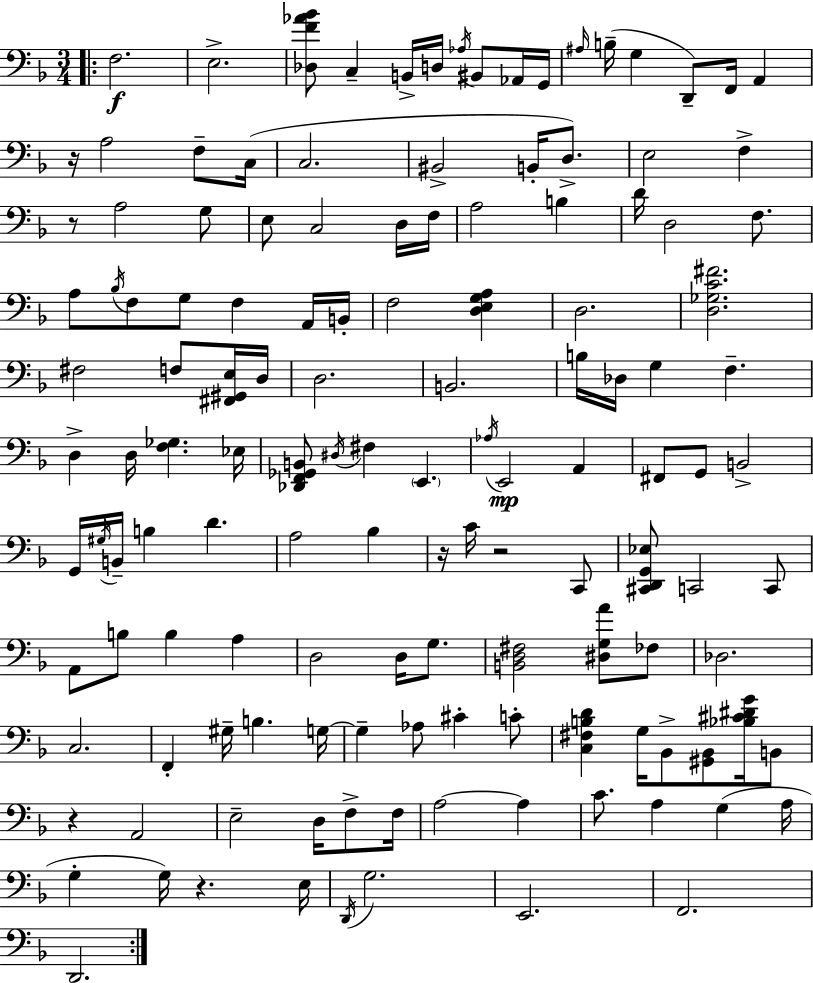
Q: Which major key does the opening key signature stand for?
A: F major